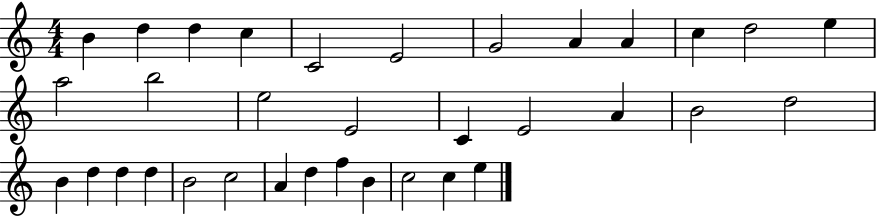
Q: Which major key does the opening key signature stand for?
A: C major